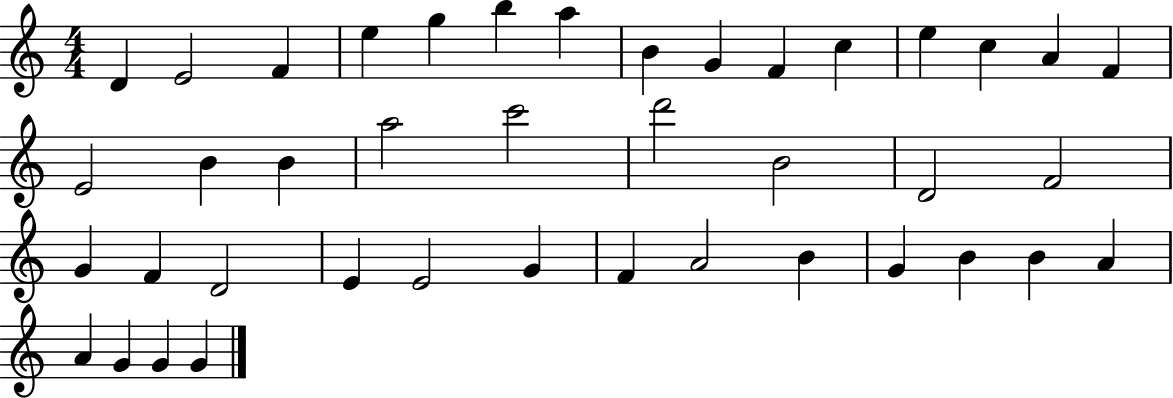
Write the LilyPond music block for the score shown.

{
  \clef treble
  \numericTimeSignature
  \time 4/4
  \key c \major
  d'4 e'2 f'4 | e''4 g''4 b''4 a''4 | b'4 g'4 f'4 c''4 | e''4 c''4 a'4 f'4 | \break e'2 b'4 b'4 | a''2 c'''2 | d'''2 b'2 | d'2 f'2 | \break g'4 f'4 d'2 | e'4 e'2 g'4 | f'4 a'2 b'4 | g'4 b'4 b'4 a'4 | \break a'4 g'4 g'4 g'4 | \bar "|."
}